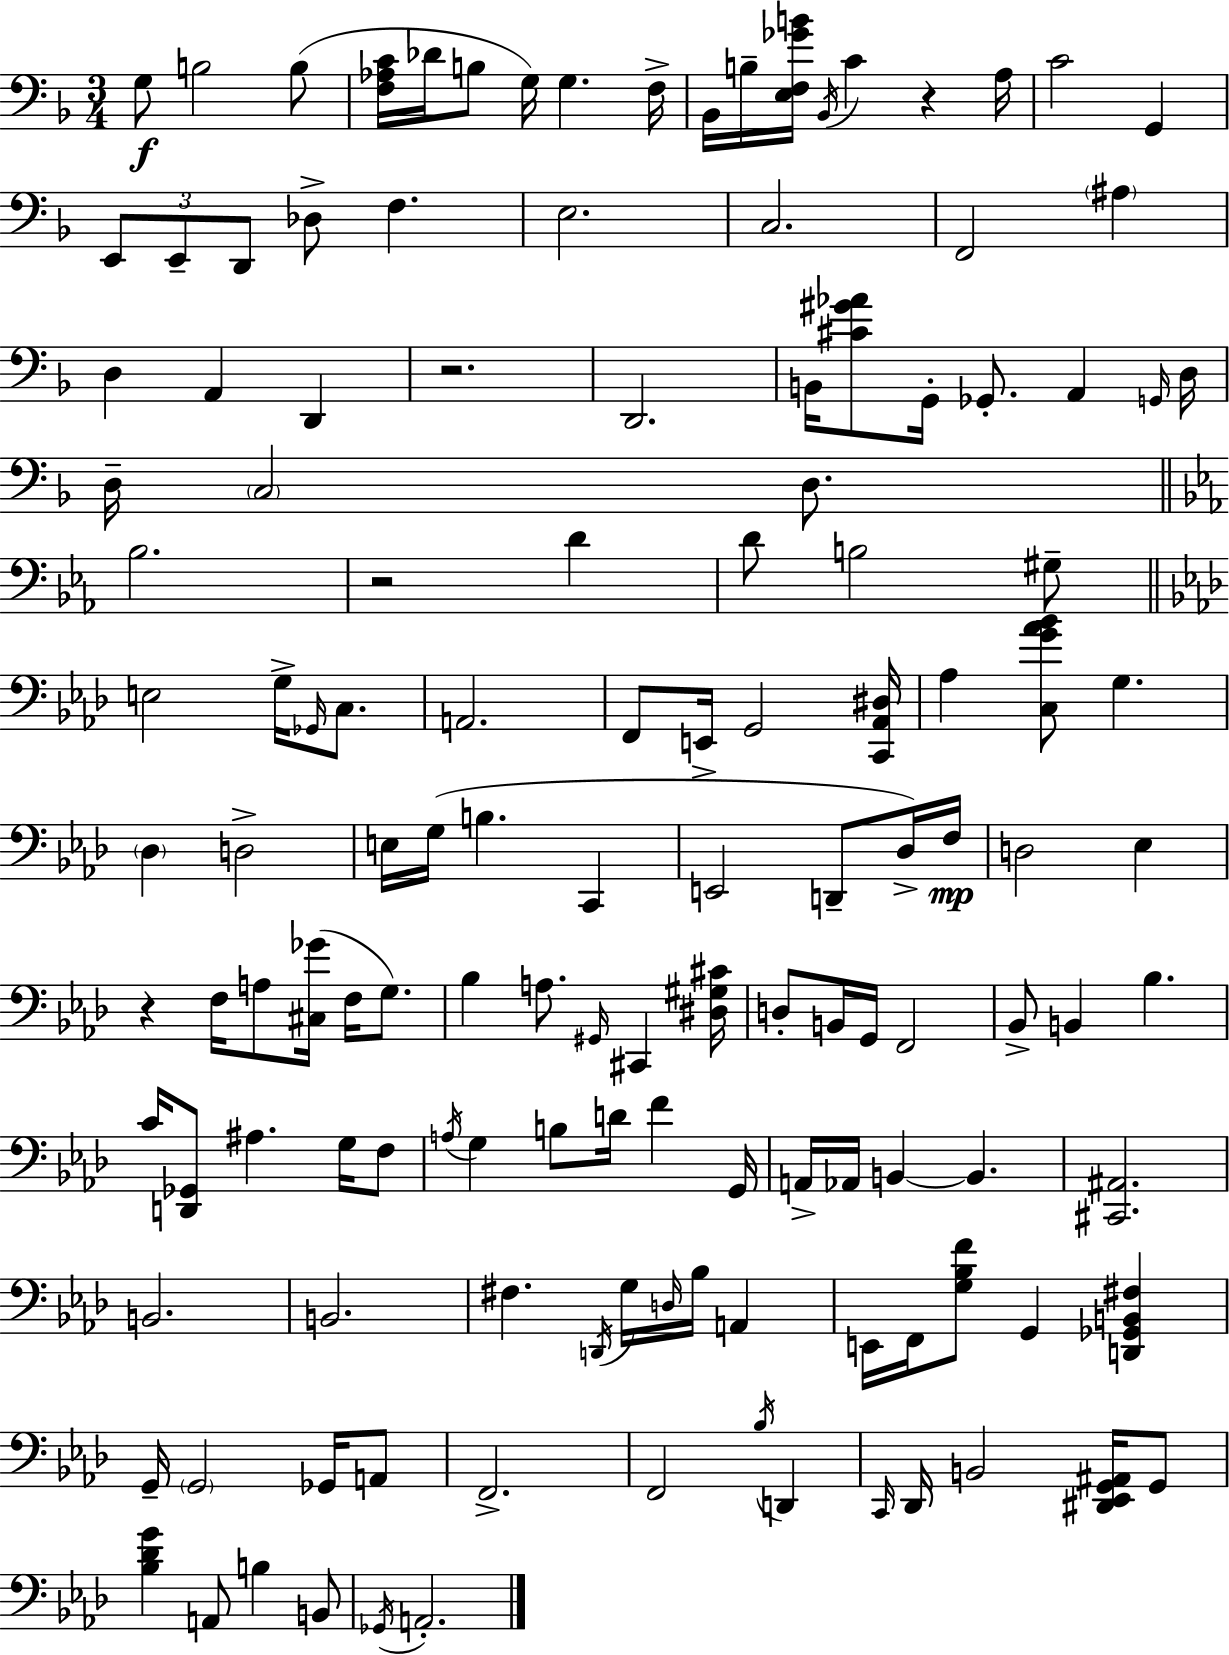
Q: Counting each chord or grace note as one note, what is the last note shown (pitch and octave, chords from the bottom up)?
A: A2